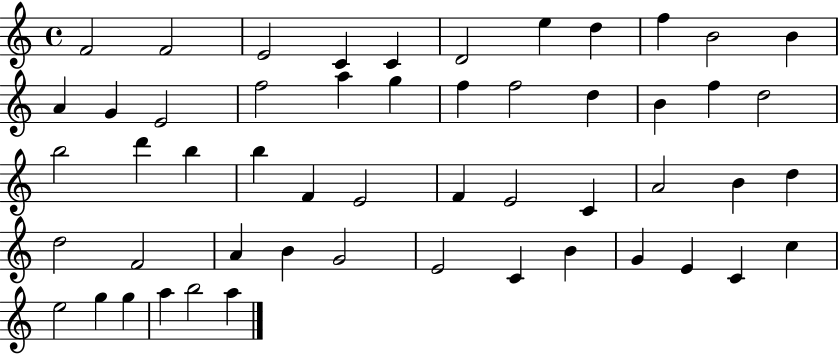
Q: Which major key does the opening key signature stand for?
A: C major